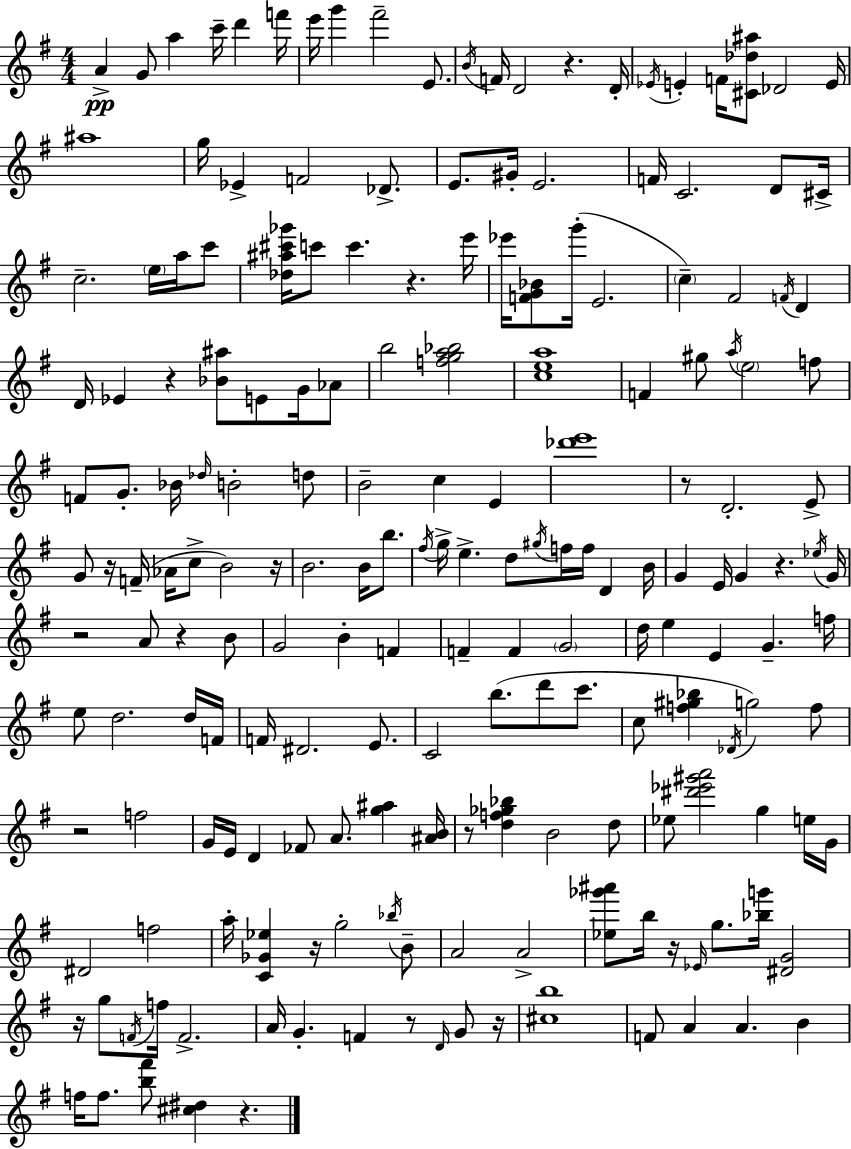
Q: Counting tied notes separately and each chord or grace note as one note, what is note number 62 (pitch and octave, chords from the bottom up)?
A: F5